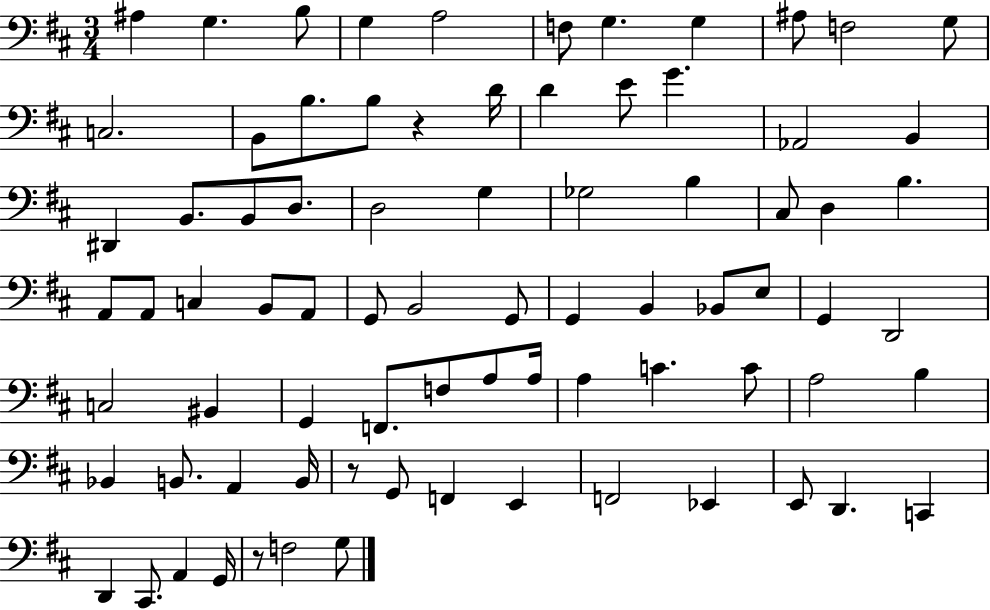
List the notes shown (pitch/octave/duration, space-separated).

A#3/q G3/q. B3/e G3/q A3/h F3/e G3/q. G3/q A#3/e F3/h G3/e C3/h. B2/e B3/e. B3/e R/q D4/s D4/q E4/e G4/q. Ab2/h B2/q D#2/q B2/e. B2/e D3/e. D3/h G3/q Gb3/h B3/q C#3/e D3/q B3/q. A2/e A2/e C3/q B2/e A2/e G2/e B2/h G2/e G2/q B2/q Bb2/e E3/e G2/q D2/h C3/h B#2/q G2/q F2/e. F3/e A3/e A3/s A3/q C4/q. C4/e A3/h B3/q Bb2/q B2/e. A2/q B2/s R/e G2/e F2/q E2/q F2/h Eb2/q E2/e D2/q. C2/q D2/q C#2/e. A2/q G2/s R/e F3/h G3/e